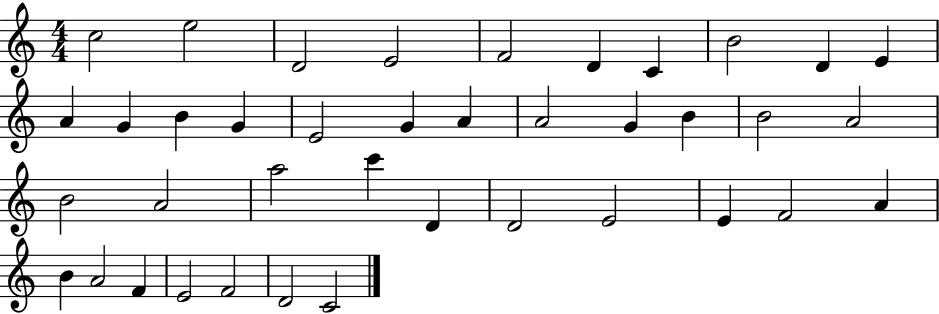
X:1
T:
M:4/4
L:1/8
K:C
c4 e4 | D4 E4 | F4 D2 C2 | B4 D2 E2 |
A2 G2 B2 G2 | E4 G2 A2 | A4 G2 B2 | B4 A4 |
B4 A4 | a4 c'2 D2 | D4 E4 | E2 F4 A2 |
B2 A4 F2 | E4 F4 | D4 C4 |]